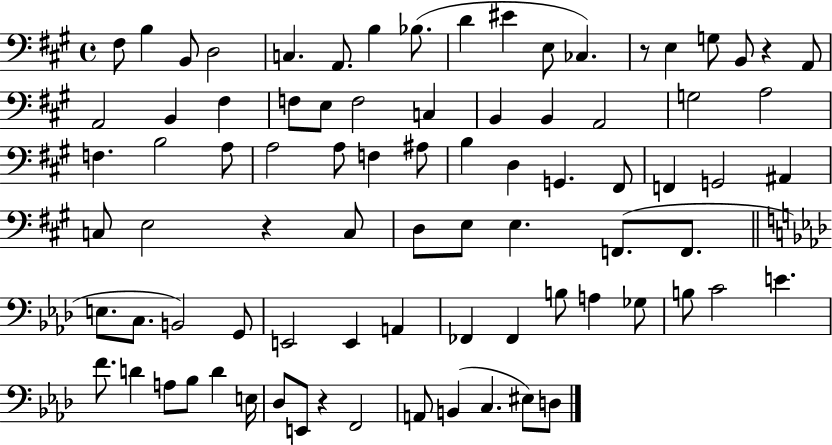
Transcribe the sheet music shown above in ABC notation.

X:1
T:
M:C
L:1/8
K:A clef=bass
F, B,2 B,, D,4 | =C,3 A,,3/2 B,2 (_B,3/2 | D2 ^E2 =E, _C,3) | z E,2 =G, B,, z2 A,, |
A,,4 B,,2 F,2 | =F, E, =F,4 =C,2 | B,,2 B,,2 A,,4 | =G,4 A,4 |
=F,3 B,4 A, | A,4 A, =F,2 ^A, | B,2 D,2 =G,,3 F,, | =F,,2 =G,,4 ^A,,2 |
=C, E,4 z2 =C, | D, E, E,3 (=F,,3/2 =F,,3/2 ||
K:Fm clef=bass
=E,3/2 C,3/2 =B,,4) G,, | =E,,4 =E,,2 =A,,2 | _F,,2 _F,,2 =B, =A,2 _G, | =B, C4 =E3 |
F3/2 =D2 =A, B, =D2 =E,/2 | D, =E,, z2 F,,4 | =A,, (=B,,2 C,3 ^E,) =D, |]